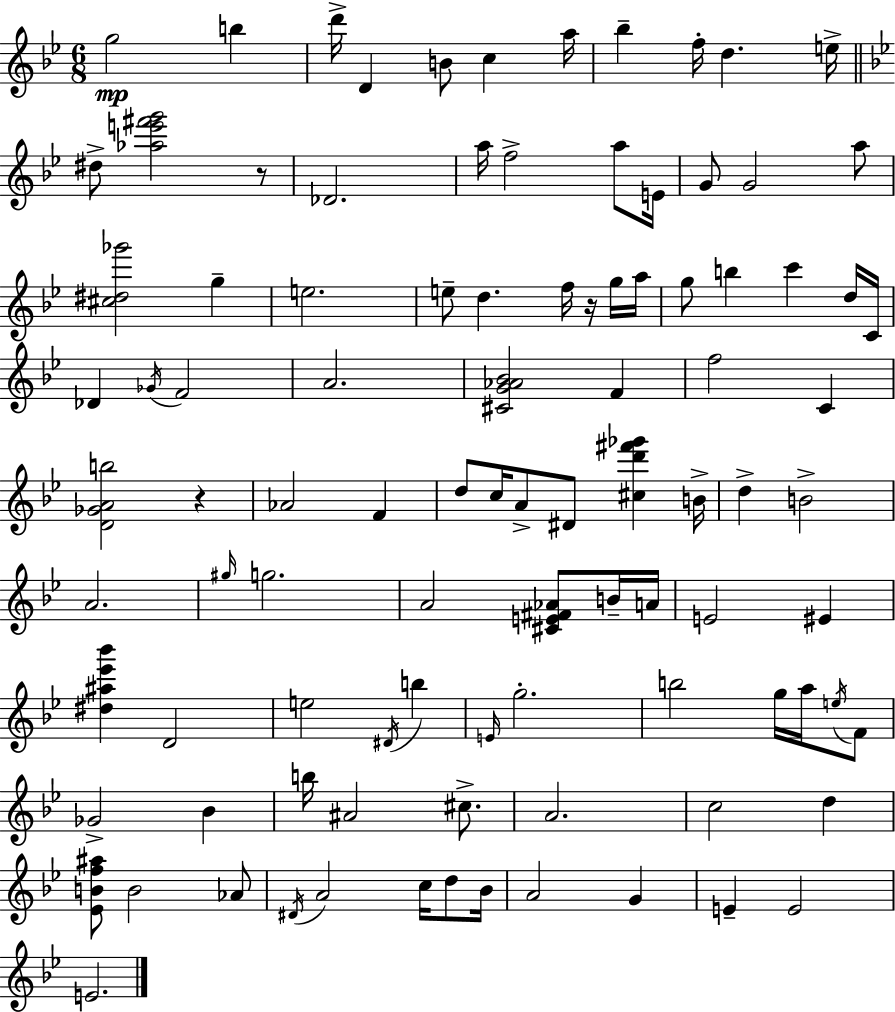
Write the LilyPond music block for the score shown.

{
  \clef treble
  \numericTimeSignature
  \time 6/8
  \key bes \major
  g''2\mp b''4 | d'''16-> d'4 b'8 c''4 a''16 | bes''4-- f''16-. d''4. e''16-> | \bar "||" \break \key bes \major dis''8-> <aes'' e''' fis''' g'''>2 r8 | des'2. | a''16 f''2-> a''8 e'16 | g'8 g'2 a''8 | \break <cis'' dis'' ges'''>2 g''4-- | e''2. | e''8-- d''4. f''16 r16 g''16 a''16 | g''8 b''4 c'''4 d''16 c'16 | \break des'4 \acciaccatura { ges'16 } f'2 | a'2. | <cis' g' aes' bes'>2 f'4 | f''2 c'4 | \break <d' ges' a' b''>2 r4 | aes'2 f'4 | d''8 c''16 a'8-> dis'8 <cis'' d''' fis''' ges'''>4 b'16-> | d''4-> b'2-> | \break a'2. | \grace { gis''16 } g''2. | a'2 <cis' e' fis' aes'>8 b'16-- a'16 | e'2 eis'4 | \break <dis'' ais'' ees''' bes'''>4 d'2 | e''2 \acciaccatura { dis'16 } b''4 | \grace { e'16 } g''2.-. | b''2 g''16 a''16 \acciaccatura { e''16 } f'8 | \break ges'2-> bes'4 | b''16 ais'2 cis''8.-> | a'2. | c''2 d''4 | \break <ees' b' f'' ais''>8 b'2 aes'8 | \acciaccatura { dis'16 } a'2 c''16 d''8 bes'16 | a'2 g'4 | e'4-- e'2 | \break e'2. | \bar "|."
}